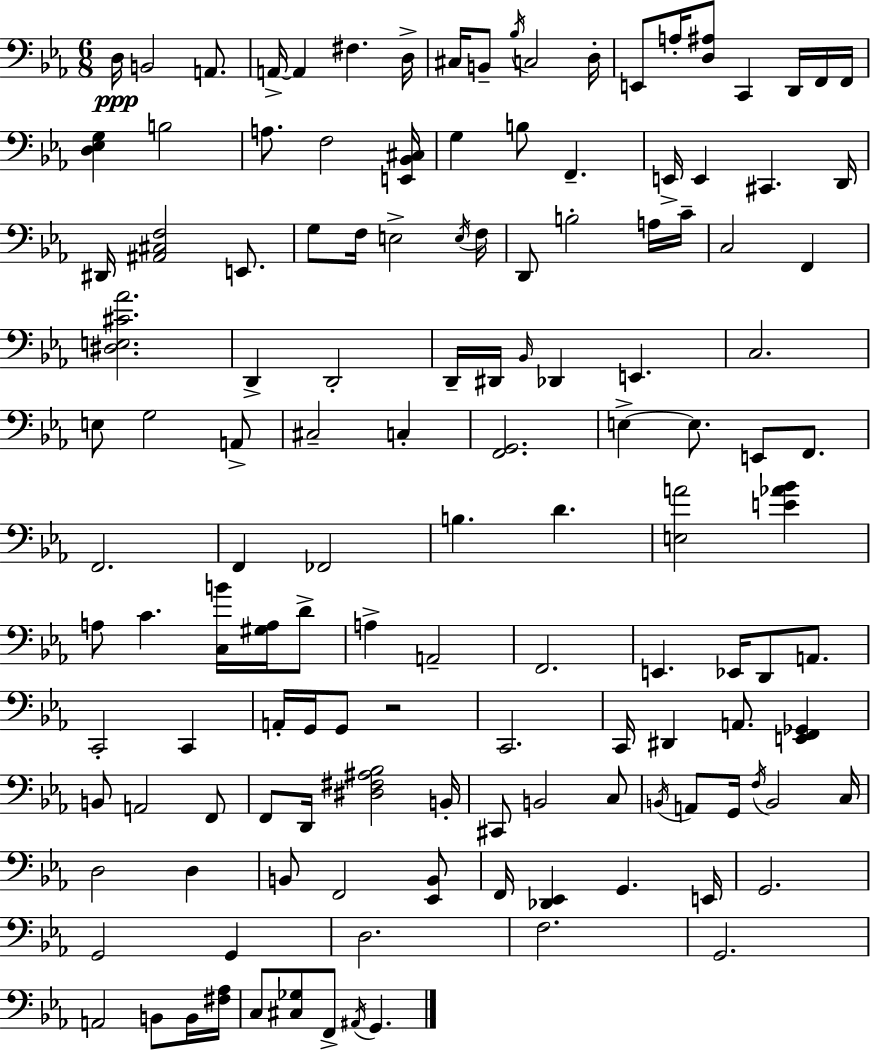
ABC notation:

X:1
T:
M:6/8
L:1/8
K:Eb clef=bass
!ppp!D,/2 =B,,4 =A,,3/2 | !accent!=A,,/2- =A,,2 ^F,3 !accent!D,/2 | ^C,/2 !tenuto!=B,, {/_B,/2} =C,4 .D,/2 | =E,, .=A,/2 [D,^A,] C,,2 D,,/2 F,,/2 F,,/2 |
[D,E,G,]2 =B,4 | =A,3/2 F,4 [=E,,B,,^C,]/2 | G,2 =B, !tenuto!F,,3 | !accent!=E,,/2 =E,,2 ^C,,3 D,,/2 |
^D,,/2 [^A,,^C,F,]4 =E,,3/2 | G, F,/2 !accent!=E,4 {/=E,/2} F,/2 | D,, .=B,4 =A,/2 !tenuto!C/2 | C,4 F,,2 |
[^D,=E,^CA]6 | !accent!D,,2 .D,,4 | !tenuto!D,,/2 ^D,,/2 {B,,/2} _D,,2 =E,,3 | C,6 |
=E, G,4 !accent!=A,, | !tenuto!^C,4 .=C,2 | [F,,G,,]6 | !accent!=E,2- =E,3/2 =E,, F,,3/2 |
F,,6 | F,,2 _F,,4 | =B,3 D3 | [=E,=A]4 [=E_AB]2 |
=A, C3 [C,=B]/2 [^G,=A,]/2 !accent!D | !accent!=A,2 !tenuto!=A,,4 | F,,6 | =E,,3 _E,,/2 D,, =A,,3/2 |
.C,,4 C,,2 | .=A,,/2 G,,/2 G,, z4 | C,,6 | C,,/2 ^D,,2 =A,,3/2 [=E,,F,,_G,,]2 |
=B,, =A,,4 F,, | F,, D,,/2 [^D,^F,^A,B,]4 .=B,,/2 | ^C,, =B,,4 =C, | {/=B,,/2} =A,, G,,/2 {/F,/2} =B,,4 C,/2 |
D,4 D,2 | =B,, F,,4 [E,,=B,,] | F,,/2 [_D,,E,,]2 G,,3 =E,,/2 | G,,6 |
G,,4 G,,2 | D,6 | F,6 | G,,6 |
=A,,4 =B,, =B,,/2 [^F,_A,]/2 | C, [^C,_G,] !accent!F,, {/^A,,/2} =G,,3 |]